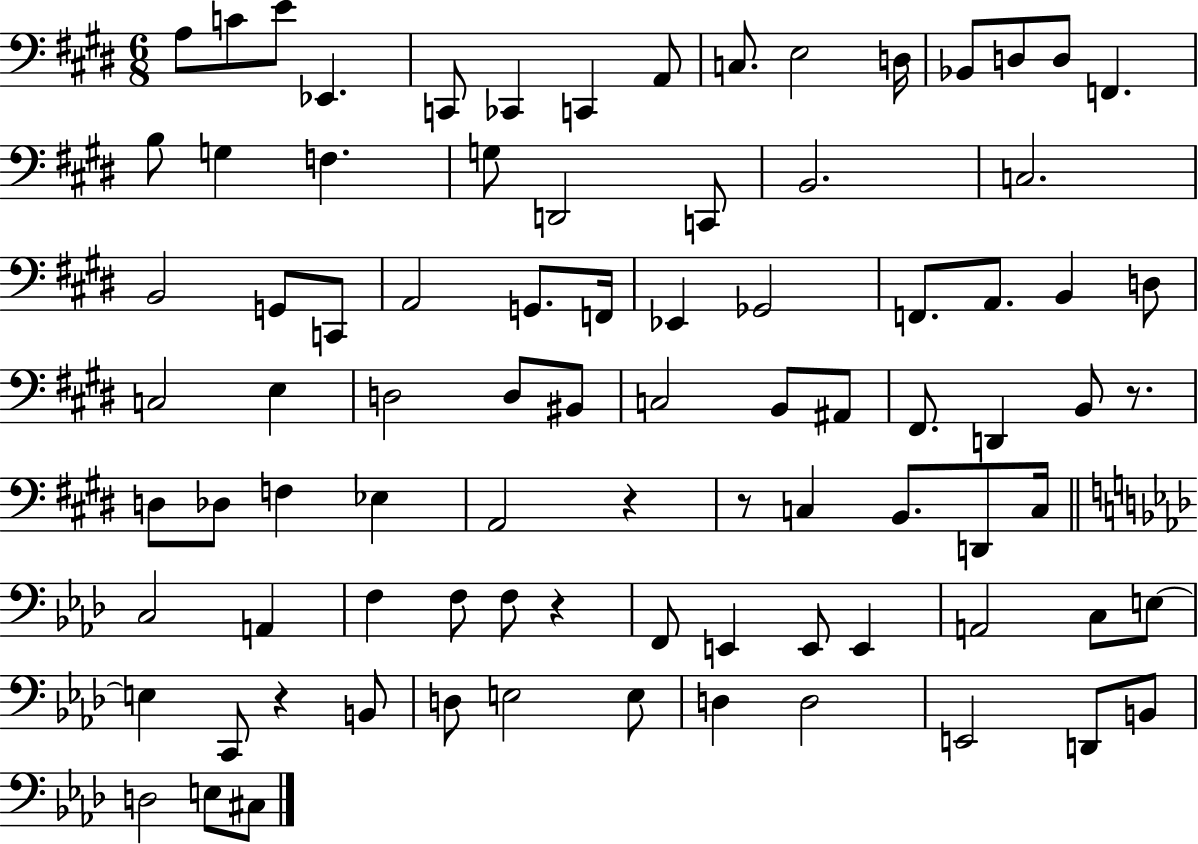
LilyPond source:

{
  \clef bass
  \numericTimeSignature
  \time 6/8
  \key e \major
  a8 c'8 e'8 ees,4. | c,8 ces,4 c,4 a,8 | c8. e2 d16 | bes,8 d8 d8 f,4. | \break b8 g4 f4. | g8 d,2 c,8 | b,2. | c2. | \break b,2 g,8 c,8 | a,2 g,8. f,16 | ees,4 ges,2 | f,8. a,8. b,4 d8 | \break c2 e4 | d2 d8 bis,8 | c2 b,8 ais,8 | fis,8. d,4 b,8 r8. | \break d8 des8 f4 ees4 | a,2 r4 | r8 c4 b,8. d,8 c16 | \bar "||" \break \key f \minor c2 a,4 | f4 f8 f8 r4 | f,8 e,4 e,8 e,4 | a,2 c8 e8~ | \break e4 c,8 r4 b,8 | d8 e2 e8 | d4 d2 | e,2 d,8 b,8 | \break d2 e8 cis8 | \bar "|."
}